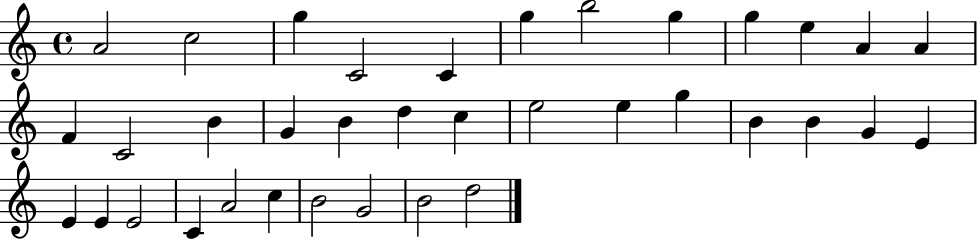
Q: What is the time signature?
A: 4/4